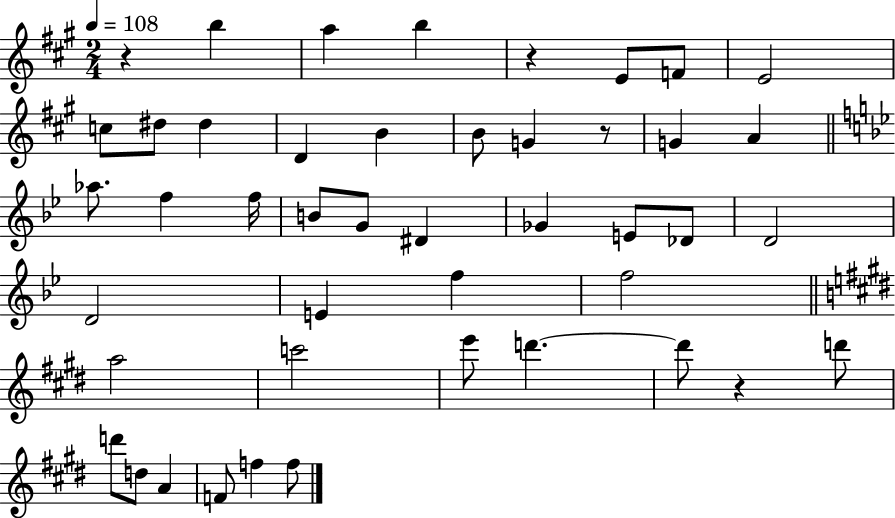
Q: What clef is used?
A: treble